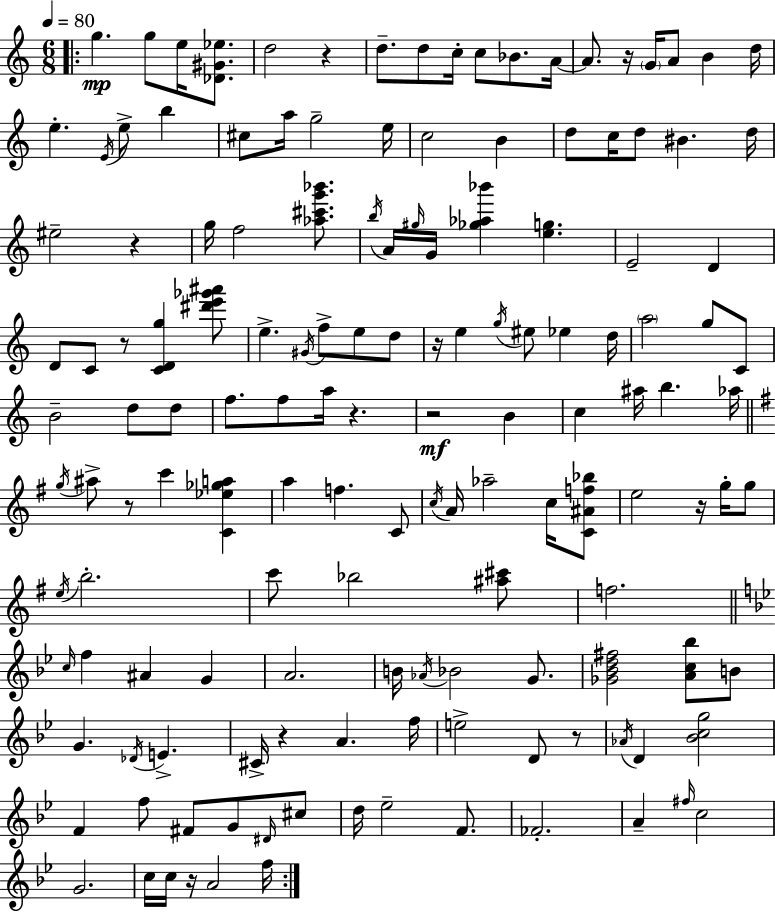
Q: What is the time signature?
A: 6/8